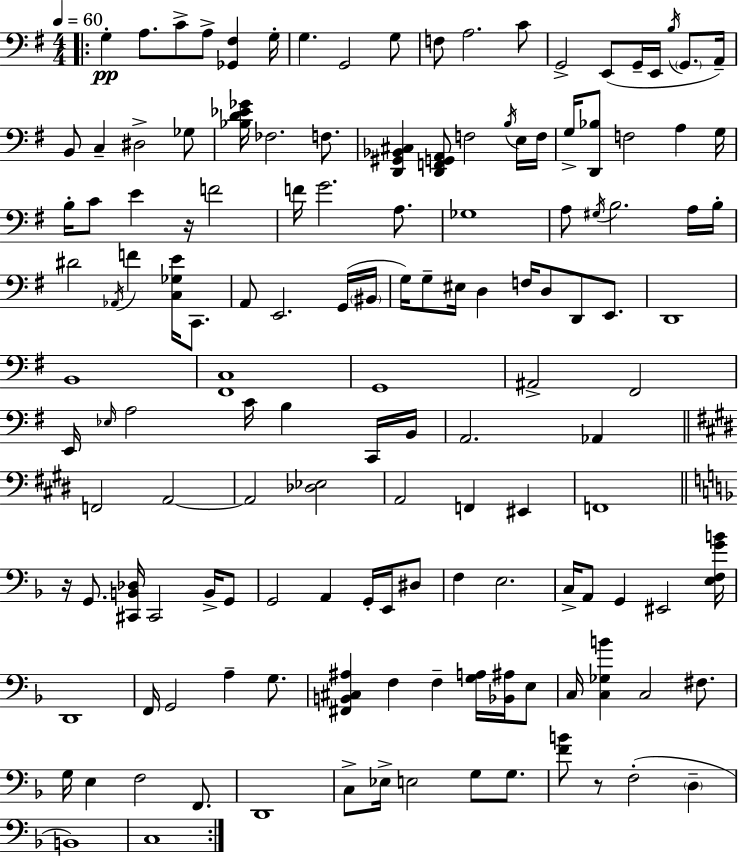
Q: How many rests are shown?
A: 3